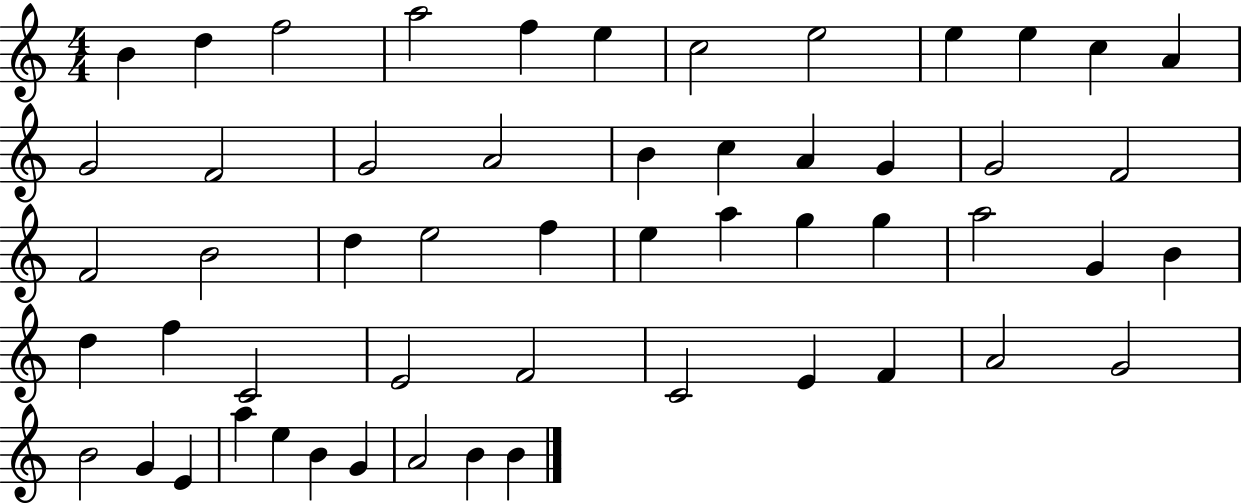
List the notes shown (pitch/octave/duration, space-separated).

B4/q D5/q F5/h A5/h F5/q E5/q C5/h E5/h E5/q E5/q C5/q A4/q G4/h F4/h G4/h A4/h B4/q C5/q A4/q G4/q G4/h F4/h F4/h B4/h D5/q E5/h F5/q E5/q A5/q G5/q G5/q A5/h G4/q B4/q D5/q F5/q C4/h E4/h F4/h C4/h E4/q F4/q A4/h G4/h B4/h G4/q E4/q A5/q E5/q B4/q G4/q A4/h B4/q B4/q